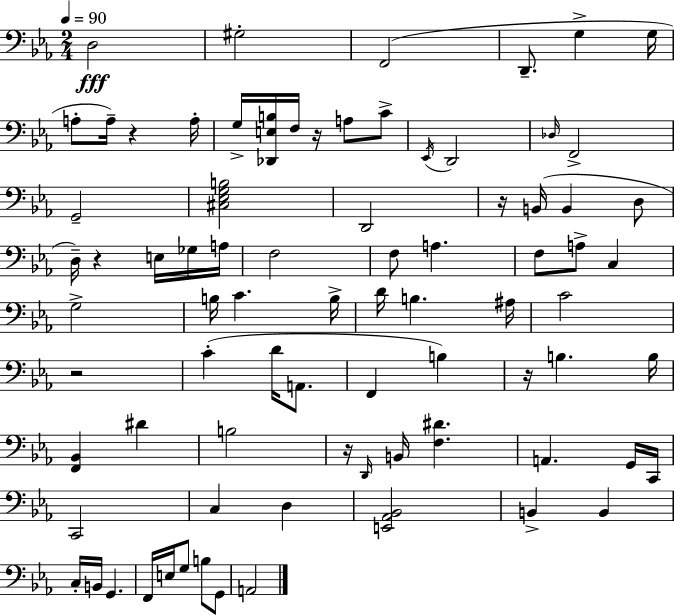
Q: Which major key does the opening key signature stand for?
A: Eb major